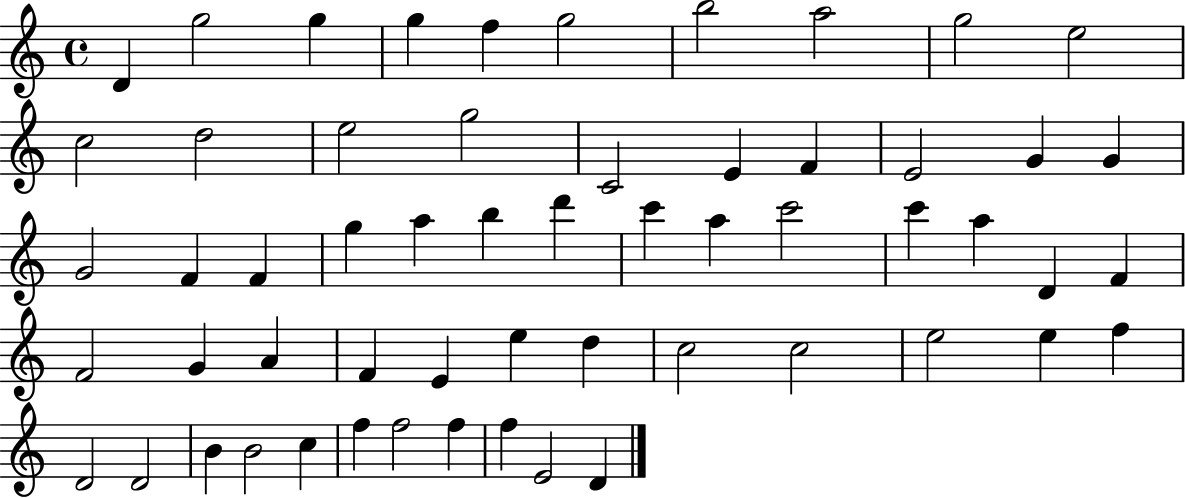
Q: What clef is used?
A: treble